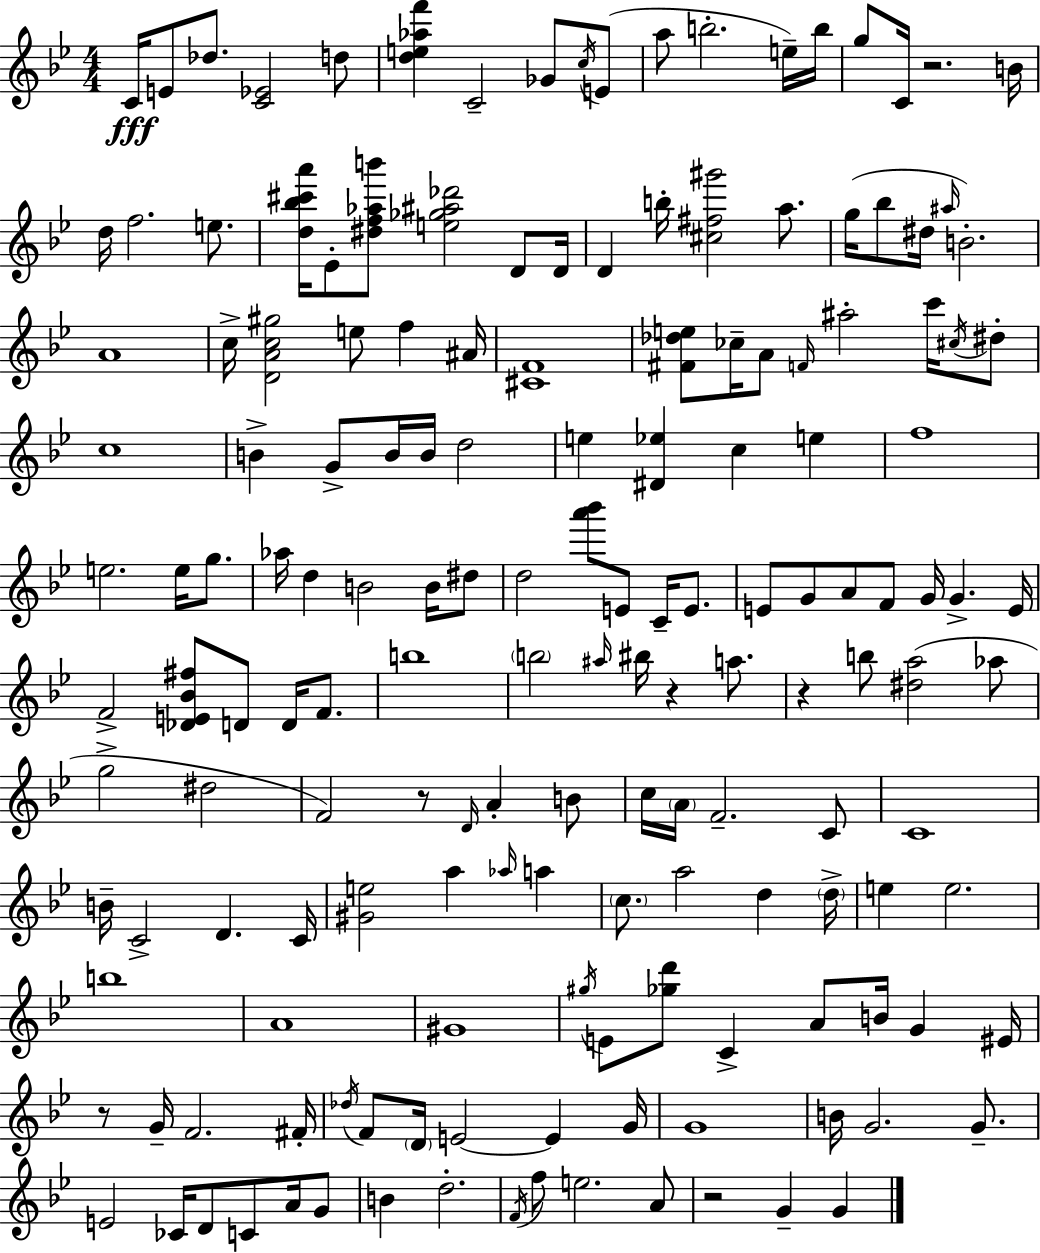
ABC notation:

X:1
T:
M:4/4
L:1/8
K:Gm
!fff!C/2 =E _d3/2 [C_E]4 =d | [d=e_af']2 !tenuto!C4 _G {/c/2} (=E | a .=b6 !tenuto!=e/2) =b/2 | g C/2 z6 =B/2 |
d/2 f6 =e3/2 | [db^c'a']/2 .E [^df_a=b'] [=e_g^a_d']4 =D =D/2 | D2 .=b/2 [^c^f^g']4 a3/2 | (g/2 b ^d/2 {^a/2} .=B6) |
A8 | !accent!c/2 [DAc^g]4 =e f2 ^A/2 | [^CF]8 | [^F_d=e] !tenuto!_c/2 A {=F/2} .^a4 =c'/2 {/^c/2} .^d |
c8 | !accent!=B2 !accent!G =B/2 =B/2 d4 | =e2 [^D_e]2 c2 =e2 | f8 |
=e6 =e/2 g3/2 | _a/2 d2 =B4 =B/2 ^d | d4 [a'b'] =E !tenuto!C/2 =E3/2 | =E G A F G/2 !accent!G3 =E/2 |
!accent!F4 [_D=EB^f] =D =D/2 =F3/2 | =b8 | =b4 {^a/2} ^b/2 z2 =a3/2 | z2 =b ([^da]4 _a |
!accent!g4 ^d4 | F4) z {D/2} .A2 =B | c/2 A/2 !tenuto!F6 C | C8 |
!tenuto!=B/2 !accent!C4 D3 C/2 | [^G=e]4 a2 {_a/2} =a2 | c3/2 a4 d2 !accent!d/2 | =e2 =e6 |
=b8 | A8 | ^G8 | {/^g/2} =E [_gd'] !accent!C2 A =B/2 =G2 ^E/2 |
z !tenuto!G/2 F6 .^F/2 | {/_d/2} F =D/2 =E4- =E2 G/2 | G8 | =B/2 G6 !tenuto!G3/2 |
=E4 _C/2 D =C A/2 G | =B2 .d6 | {/F/2} f =e6 A | z4 !tenuto!G2 G2 |]